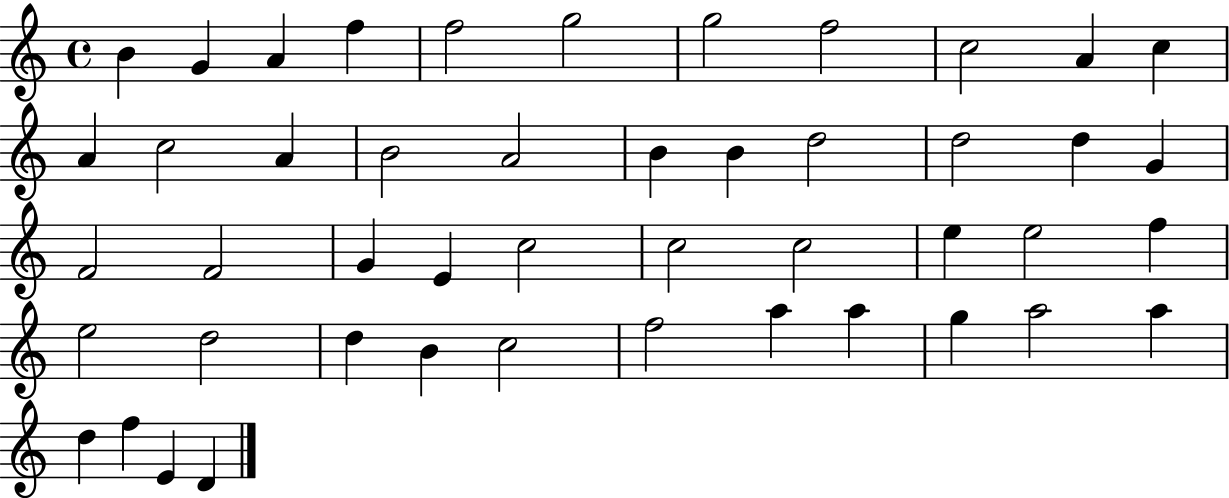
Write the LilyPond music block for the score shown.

{
  \clef treble
  \time 4/4
  \defaultTimeSignature
  \key c \major
  b'4 g'4 a'4 f''4 | f''2 g''2 | g''2 f''2 | c''2 a'4 c''4 | \break a'4 c''2 a'4 | b'2 a'2 | b'4 b'4 d''2 | d''2 d''4 g'4 | \break f'2 f'2 | g'4 e'4 c''2 | c''2 c''2 | e''4 e''2 f''4 | \break e''2 d''2 | d''4 b'4 c''2 | f''2 a''4 a''4 | g''4 a''2 a''4 | \break d''4 f''4 e'4 d'4 | \bar "|."
}